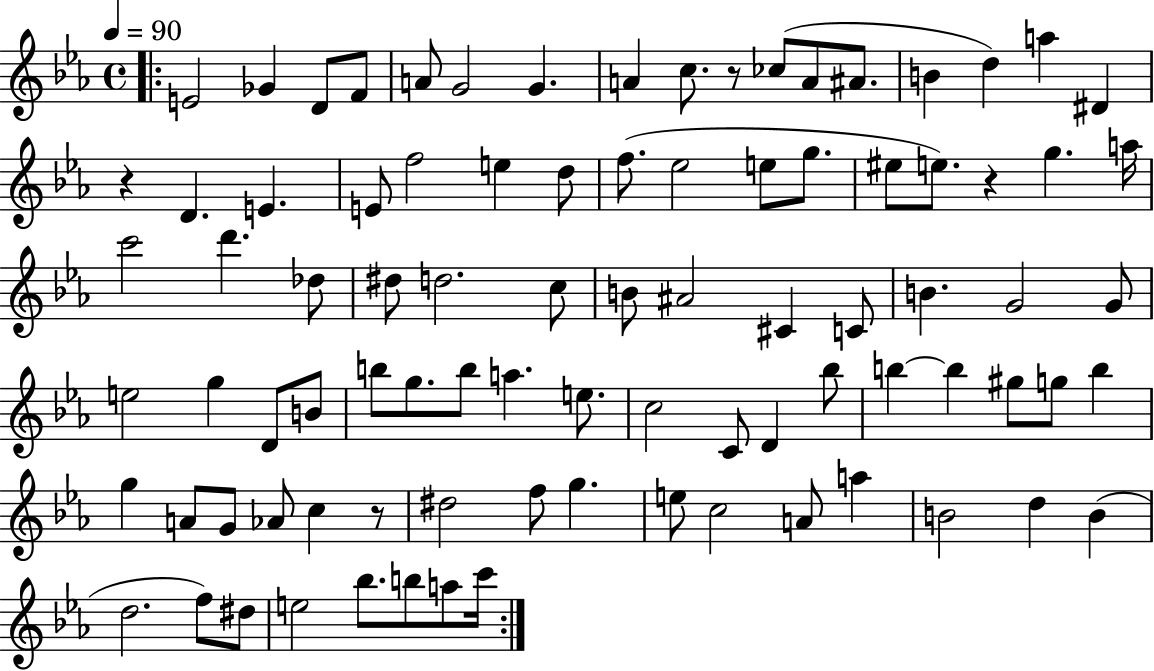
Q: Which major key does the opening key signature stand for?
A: Eb major